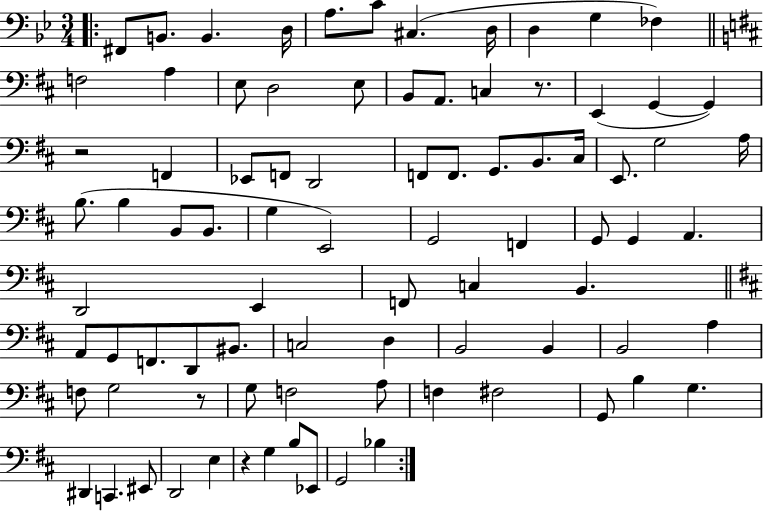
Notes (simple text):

F#2/e B2/e. B2/q. D3/s A3/e. C4/e C#3/q. D3/s D3/q G3/q Fb3/q F3/h A3/q E3/e D3/h E3/e B2/e A2/e. C3/q R/e. E2/q G2/q G2/q R/h F2/q Eb2/e F2/e D2/h F2/e F2/e. G2/e. B2/e. C#3/s E2/e. G3/h A3/s B3/e. B3/q B2/e B2/e. G3/q E2/h G2/h F2/q G2/e G2/q A2/q. D2/h E2/q F2/e C3/q B2/q. A2/e G2/e F2/e. D2/e B#2/e. C3/h D3/q B2/h B2/q B2/h A3/q F3/e G3/h R/e G3/e F3/h A3/e F3/q F#3/h G2/e B3/q G3/q. D#2/q C2/q. E#2/e D2/h E3/q R/q G3/q B3/e Eb2/e G2/h Bb3/q